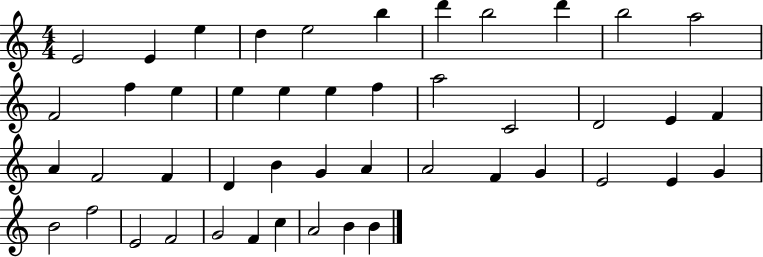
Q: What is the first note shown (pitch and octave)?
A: E4